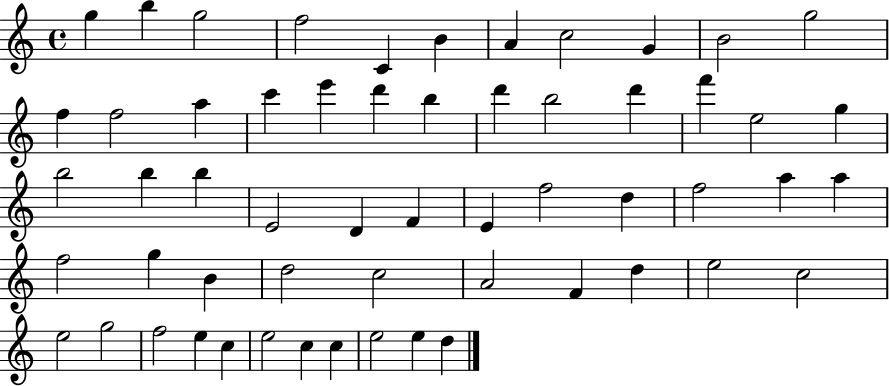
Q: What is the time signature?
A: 4/4